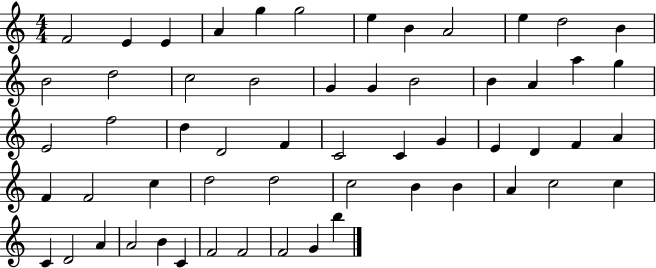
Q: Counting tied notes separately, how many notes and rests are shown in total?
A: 57